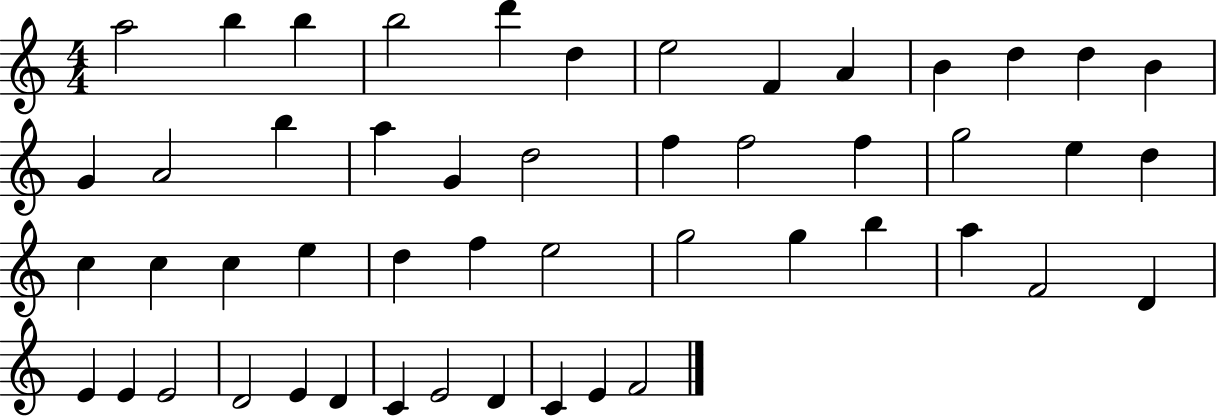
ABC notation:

X:1
T:
M:4/4
L:1/8
K:C
a4 b2 b2 | b4 d'2 d2 | e4 F2 A2 | B2 d2 d2 B2 |
G2 A4 b2 | a2 G2 d4 | f2 f4 f2 | g4 e2 d2 |
c2 c2 c2 e2 | d2 f2 e4 | g4 g2 b2 | a2 F4 D2 |
E2 E2 E4 | D4 E2 D2 | C2 E4 D2 | C2 E2 F4 |]